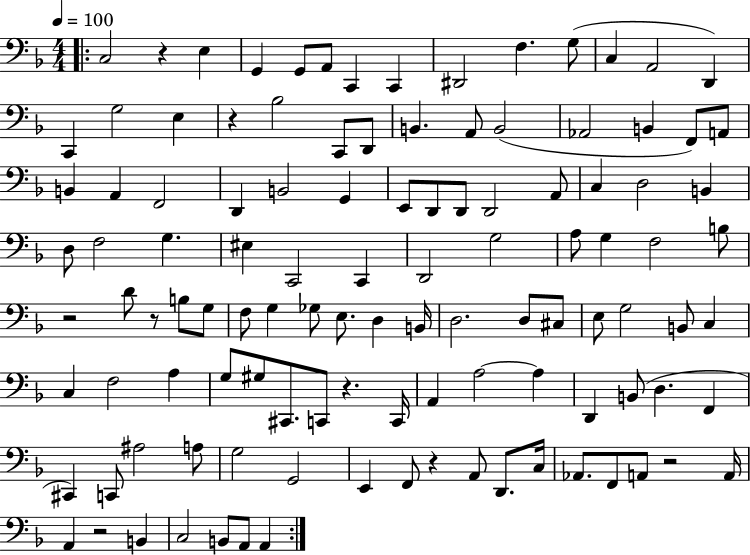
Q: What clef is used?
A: bass